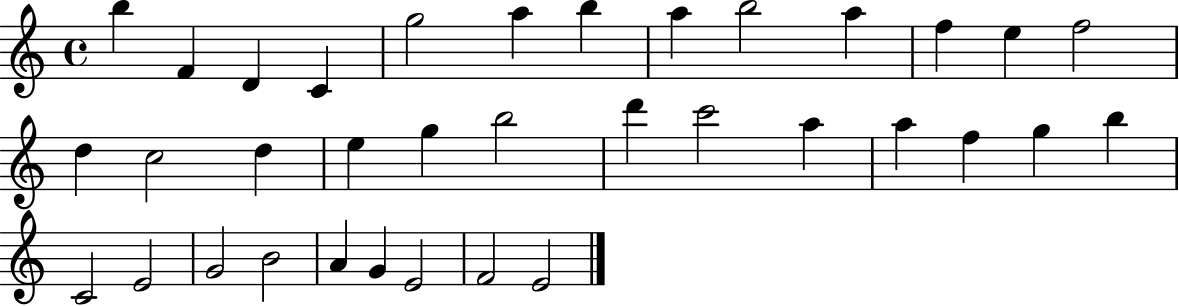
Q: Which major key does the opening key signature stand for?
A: C major